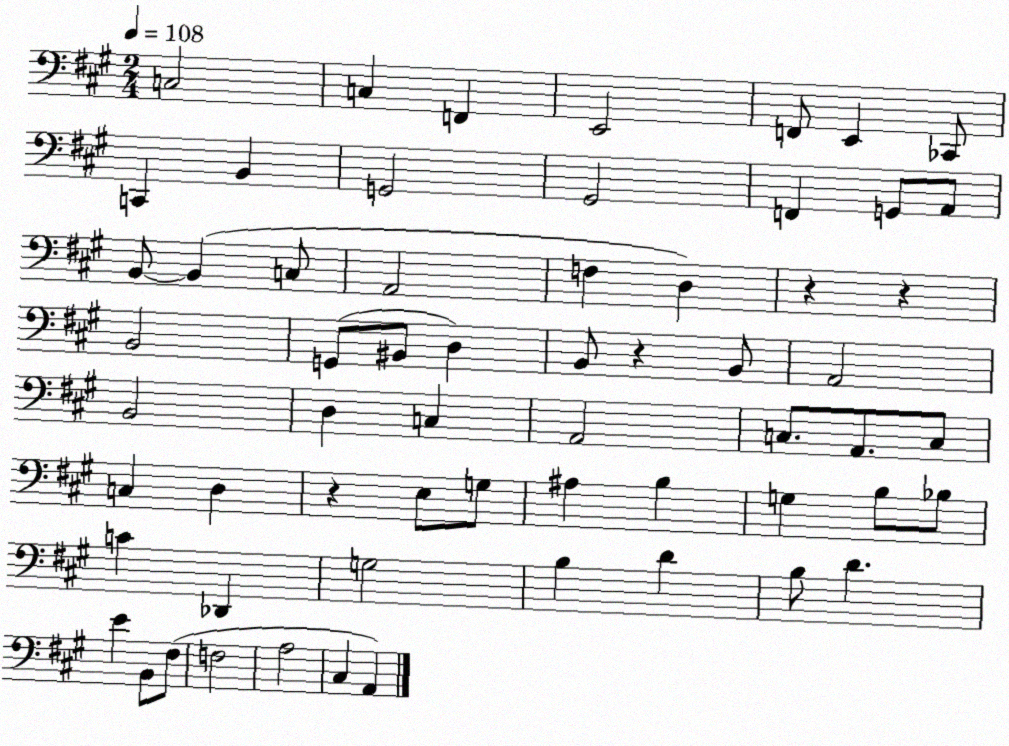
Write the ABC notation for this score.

X:1
T:
M:2/4
L:1/8
Q:1/4=108
K:A clef=bass
=C,4 | =C,2 =F,,2 | E,,4 | =F,, E,,2 _C,, |
=C,,2 B,,2 | =G,,4 | G,,4 | =F,,2 =G,, A,, |
B,,- (B,,2 =C, | A,,4 | =F,2 D,2) | z2 z2 |
B,,4 | (=G,, ^B,, D,2) | B,, z2 B,, | A,,4 |
B,,4 | D,2 =C,2 | A,,4 | =C,3/2 A,,3/2 =C, |
=C,2 D,2 | z2 E, =G, | ^A,2 B,2 | =G,2 B, _B, |
=C2 _D,,2 | =G,4 | B,2 D2 | B, D3 |
E2 B,, (F, | =F,4 | A,4 | C,2 A,,2) |]